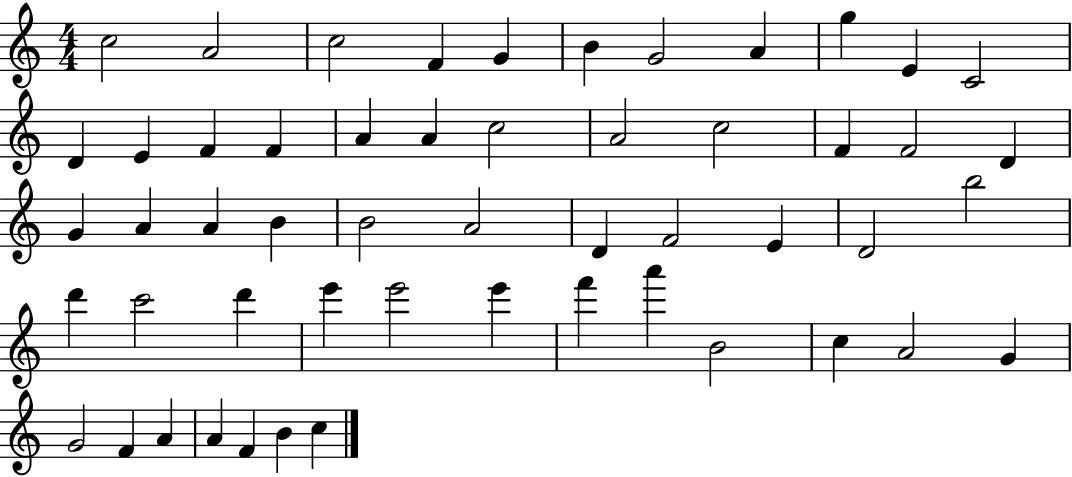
{
  \clef treble
  \numericTimeSignature
  \time 4/4
  \key c \major
  c''2 a'2 | c''2 f'4 g'4 | b'4 g'2 a'4 | g''4 e'4 c'2 | \break d'4 e'4 f'4 f'4 | a'4 a'4 c''2 | a'2 c''2 | f'4 f'2 d'4 | \break g'4 a'4 a'4 b'4 | b'2 a'2 | d'4 f'2 e'4 | d'2 b''2 | \break d'''4 c'''2 d'''4 | e'''4 e'''2 e'''4 | f'''4 a'''4 b'2 | c''4 a'2 g'4 | \break g'2 f'4 a'4 | a'4 f'4 b'4 c''4 | \bar "|."
}